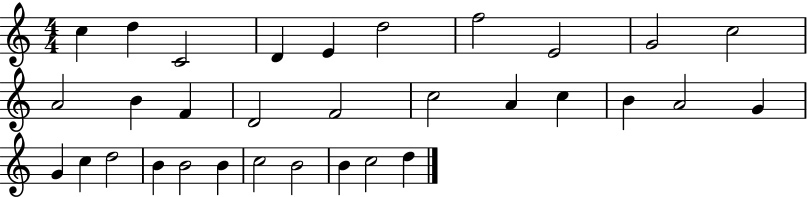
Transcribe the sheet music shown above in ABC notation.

X:1
T:
M:4/4
L:1/8
K:C
c2 d2 C4 | D2 E2 d4 | f4 E4 | G4 c4 |
A4 B2 F2 | D4 F4 | c4 A2 c2 | B2 A4 G2 |
G2 c2 d4 | B2 B4 B2 | c4 B4 | B2 c4 d2 |]